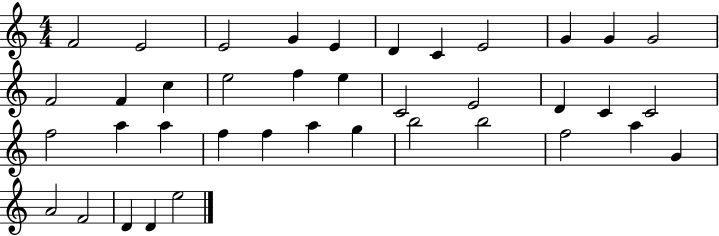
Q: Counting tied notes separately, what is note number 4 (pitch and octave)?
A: G4